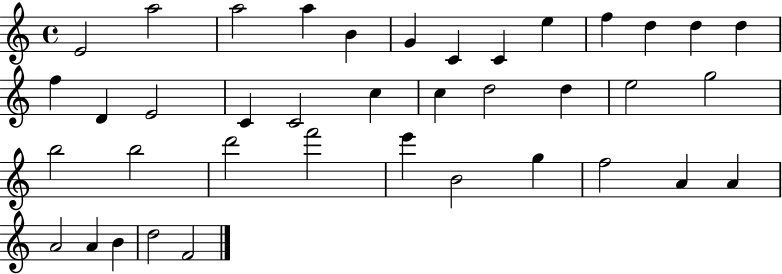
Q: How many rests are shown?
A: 0